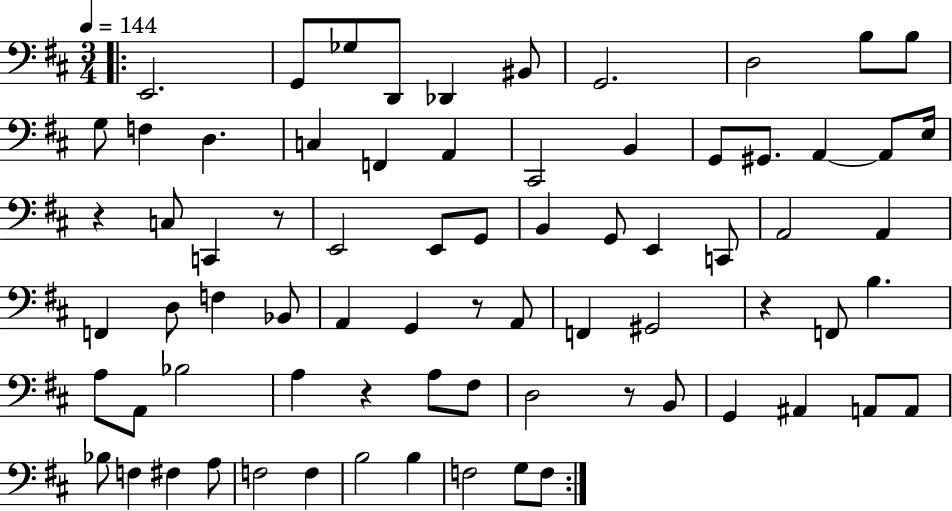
{
  \clef bass
  \numericTimeSignature
  \time 3/4
  \key d \major
  \tempo 4 = 144
  \repeat volta 2 { \bar ".|:" e,2. | g,8 ges8 d,8 des,4 bis,8 | g,2. | d2 b8 b8 | \break g8 f4 d4. | c4 f,4 a,4 | cis,2 b,4 | g,8 gis,8. a,4~ a,8 e16 | \break r4 c8 c,4 r8 | e,2 e,8 g,8 | b,4 g,8 e,4 c,8 | a,2 a,4 | \break f,4 d8 f4 bes,8 | a,4 g,4 r8 a,8 | f,4 gis,2 | r4 f,8 b4. | \break a8 a,8 bes2 | a4 r4 a8 fis8 | d2 r8 b,8 | g,4 ais,4 a,8 a,8 | \break bes8 f4 fis4 a8 | f2 f4 | b2 b4 | f2 g8 f8 | \break }
}